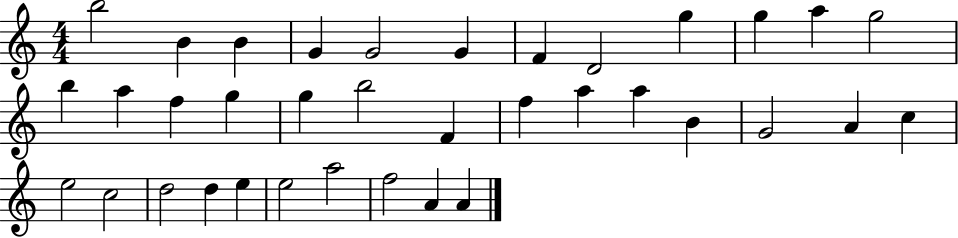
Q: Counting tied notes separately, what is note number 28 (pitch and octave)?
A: C5